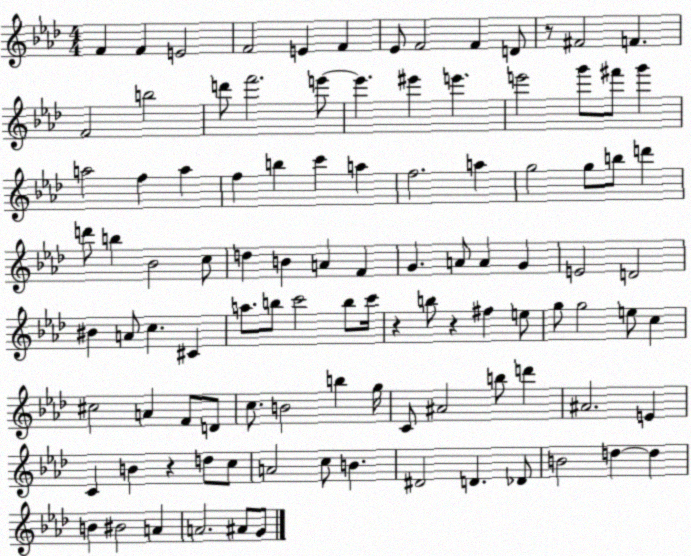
X:1
T:
M:4/4
L:1/8
K:Ab
F2 F2 =E4 | F4 =E2 F2 | E F4 F2 =D | z ^F4 =F3 |
F4 =b4 | =d' f'6 =e'- | =e'3 ^e'2 =e'3 | =e'4 g' ^f' g'2 |
=a4 f2 =a2 | f2 =b2 c'2 =a2 | f6 =a2 | g4 g =b =d'2 |
=d' =b2 _B4 c | =d2 =B2 =A2 F2 | G3 =A =A2 G2 | =E4 =D4 |
^B2 =A c3 ^C2 | =a3/2 =b c'4 =b c'/2 | z2 =b z2 ^f2 =e | g g4 =e c2 |
^c4 =A2 F =D | c3/2 =B4 =b2 g/2 | C ^A4 =b =d'2 | ^A6 =E2 |
C2 =B2 z2 =d c | =A4 c =B3 | ^D4 =D3 _D | =B4 =d2- =d2 |
=B2 ^B4 =A2 | =A6 ^A G |]